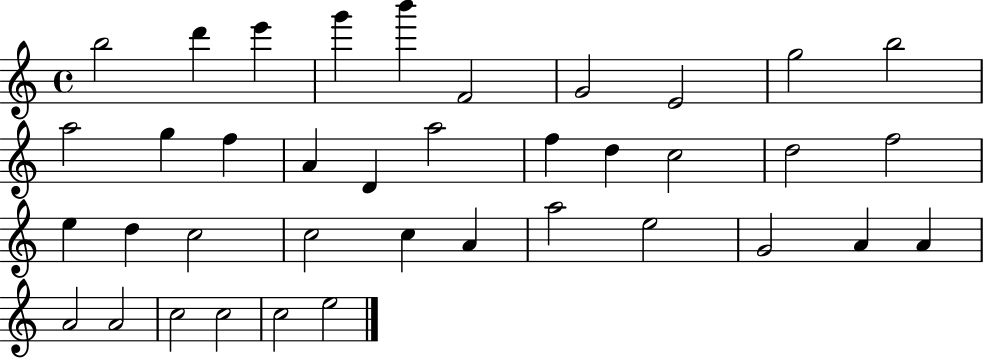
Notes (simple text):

B5/h D6/q E6/q G6/q B6/q F4/h G4/h E4/h G5/h B5/h A5/h G5/q F5/q A4/q D4/q A5/h F5/q D5/q C5/h D5/h F5/h E5/q D5/q C5/h C5/h C5/q A4/q A5/h E5/h G4/h A4/q A4/q A4/h A4/h C5/h C5/h C5/h E5/h